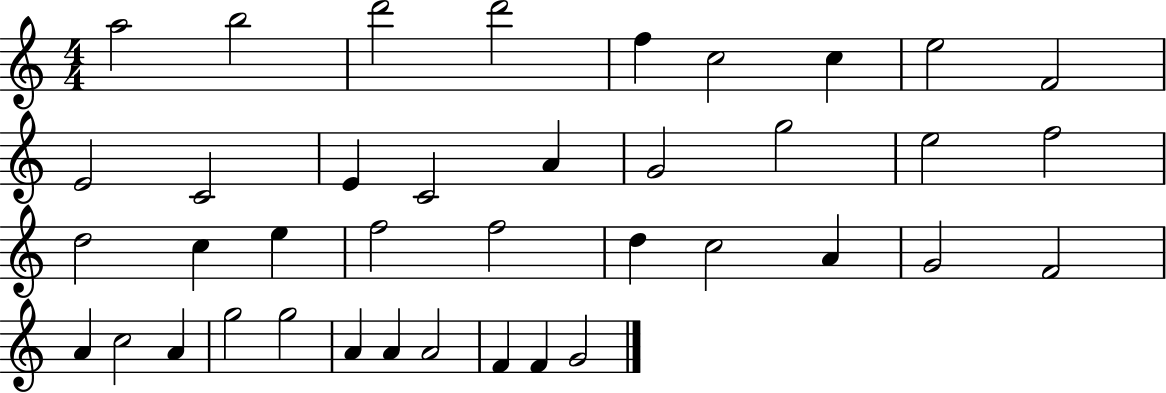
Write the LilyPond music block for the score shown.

{
  \clef treble
  \numericTimeSignature
  \time 4/4
  \key c \major
  a''2 b''2 | d'''2 d'''2 | f''4 c''2 c''4 | e''2 f'2 | \break e'2 c'2 | e'4 c'2 a'4 | g'2 g''2 | e''2 f''2 | \break d''2 c''4 e''4 | f''2 f''2 | d''4 c''2 a'4 | g'2 f'2 | \break a'4 c''2 a'4 | g''2 g''2 | a'4 a'4 a'2 | f'4 f'4 g'2 | \break \bar "|."
}